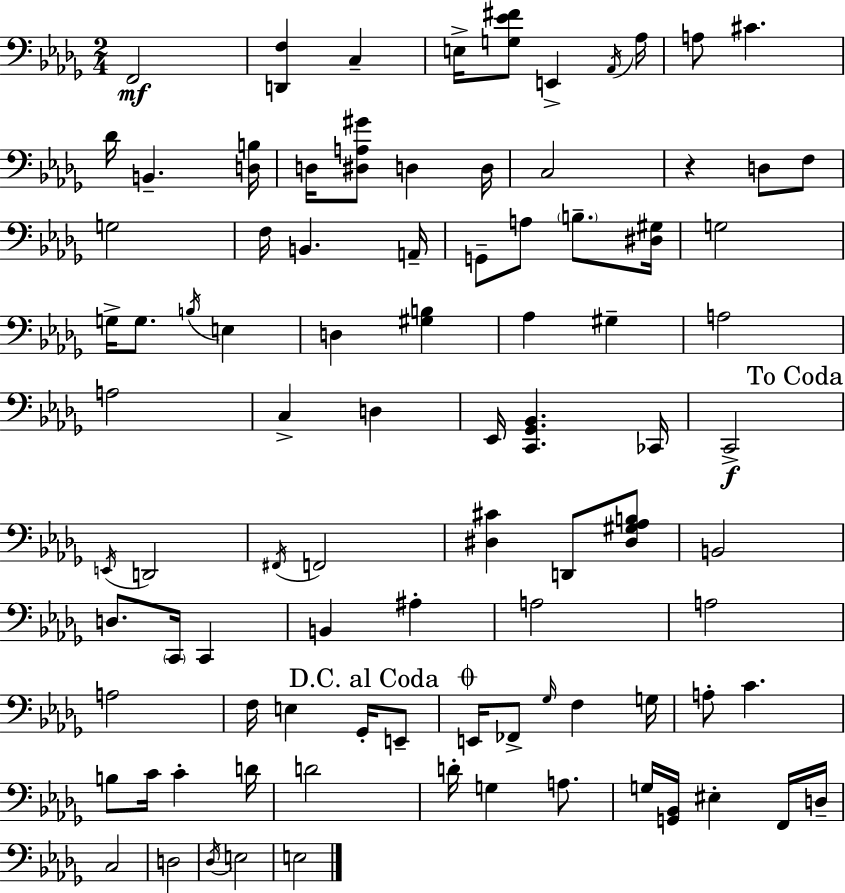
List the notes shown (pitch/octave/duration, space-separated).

F2/h [D2,F3]/q C3/q E3/s [G3,Eb4,F#4]/e E2/q {Ab2/s} Ab3/s A3/e C#4/q. Db4/s B2/q. [D3,B3]/s D3/s [D#3,A3,G#4]/e D3/q D3/s C3/h R/q D3/e F3/e G3/h F3/s B2/q. A2/s G2/e A3/e B3/e. [D#3,G#3]/s G3/h G3/s G3/e. {B3/s} E3/q D3/q [G#3,B3]/q Ab3/q G#3/q A3/h A3/h C3/q D3/q Eb2/s [C2,Gb2,Bb2]/q. Cb2/s C2/h {E2/s} D2/h {F#2/s} F2/h [D#3,C#4]/q D2/e [D#3,G#3,Ab3,B3]/e B2/h D3/e. C2/s C2/q B2/q A#3/q A3/h A3/h A3/h F3/s E3/q Gb2/s E2/e E2/s Fb2/e {Gb3/s} F3/q G3/s A3/e C4/q. B3/e C4/s C4/q D4/s D4/h D4/s G3/q A3/e. G3/s [G2,Bb2]/s E#3/q F2/s D3/s C3/h D3/h {Db3/s} E3/h E3/h